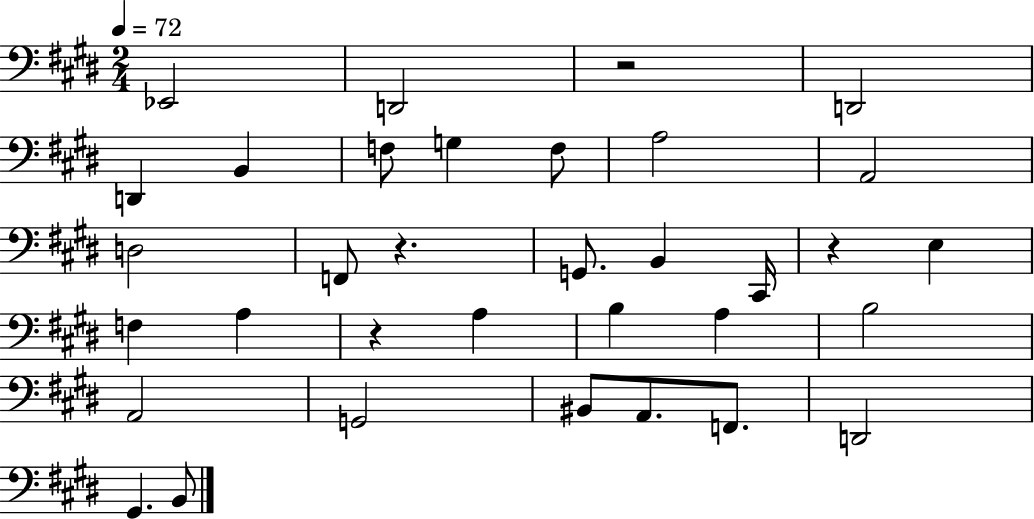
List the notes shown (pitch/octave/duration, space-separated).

Eb2/h D2/h R/h D2/h D2/q B2/q F3/e G3/q F3/e A3/h A2/h D3/h F2/e R/q. G2/e. B2/q C#2/s R/q E3/q F3/q A3/q R/q A3/q B3/q A3/q B3/h A2/h G2/h B#2/e A2/e. F2/e. D2/h G#2/q. B2/e